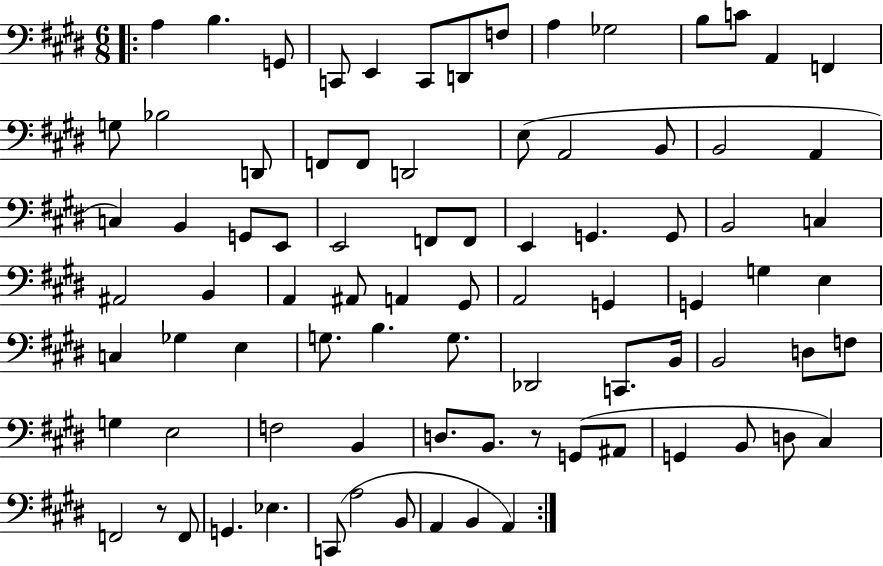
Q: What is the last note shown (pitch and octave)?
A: A2